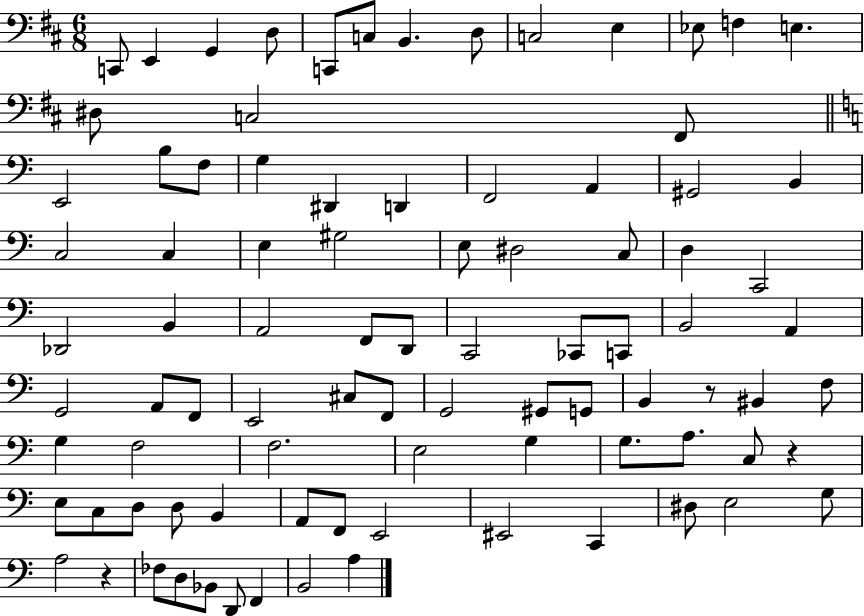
X:1
T:
M:6/8
L:1/8
K:D clef=bass
=C,, E,,2 G,,2 D, | =C,, =C, B,,3 D, | =C,4 E,2 | _E, =F,2 =E,3 |
^D, =C,4 F,, ||
K:C clef=bass
E,,4 B, F, | G,2 ^D,,2 =D,,2 | F,,4 A,,2 | ^G,,4 B,,2 |
C,4 C,2 | E,2 ^G,4 | E, ^D,4 C, | D,2 C,,4 |
_D,,4 B,,2 | A,,4 F,, D,, | C,,4 _C,, =C,, | B,,4 A,,2 |
G,,4 A,, F,, | E,,4 ^C, F,, | G,,4 ^G,, =G,, | B,,2 z ^B,,2 F, |
G,2 F,4 | F,6 | E,4 G,2 | G,3/2 A,3/2 C, z2 |
E, C, D, D, B,,2 | A,, F,, E,,4 | ^E,,4 C,,2 | ^D, E,4 G, |
A,4 z2 | _F, D, _B,, D,, =F,,2 | B,,4 A,2 |]